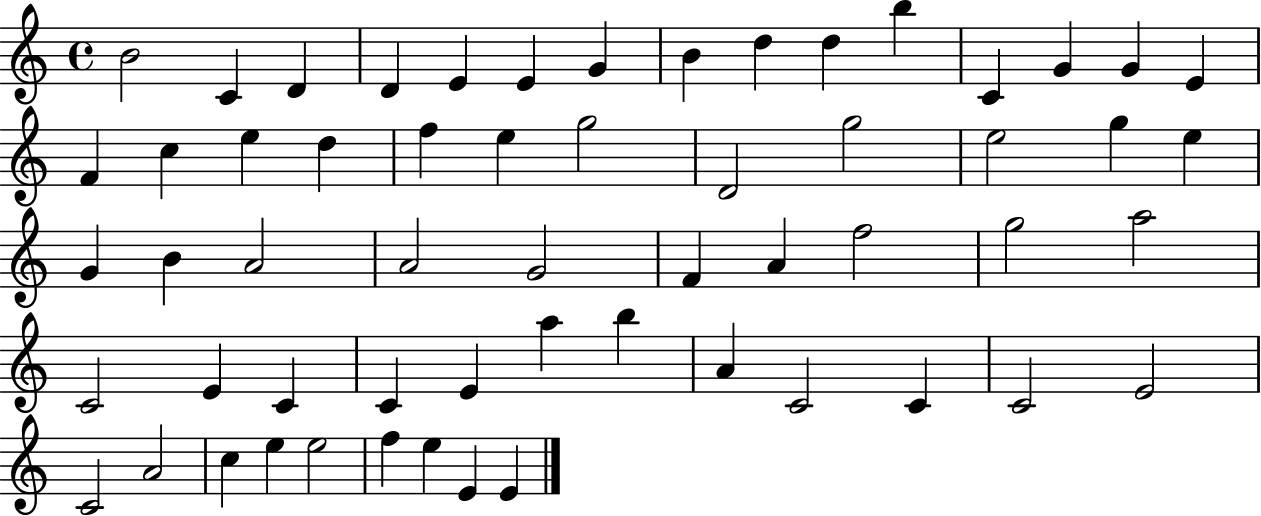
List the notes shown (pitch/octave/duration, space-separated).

B4/h C4/q D4/q D4/q E4/q E4/q G4/q B4/q D5/q D5/q B5/q C4/q G4/q G4/q E4/q F4/q C5/q E5/q D5/q F5/q E5/q G5/h D4/h G5/h E5/h G5/q E5/q G4/q B4/q A4/h A4/h G4/h F4/q A4/q F5/h G5/h A5/h C4/h E4/q C4/q C4/q E4/q A5/q B5/q A4/q C4/h C4/q C4/h E4/h C4/h A4/h C5/q E5/q E5/h F5/q E5/q E4/q E4/q